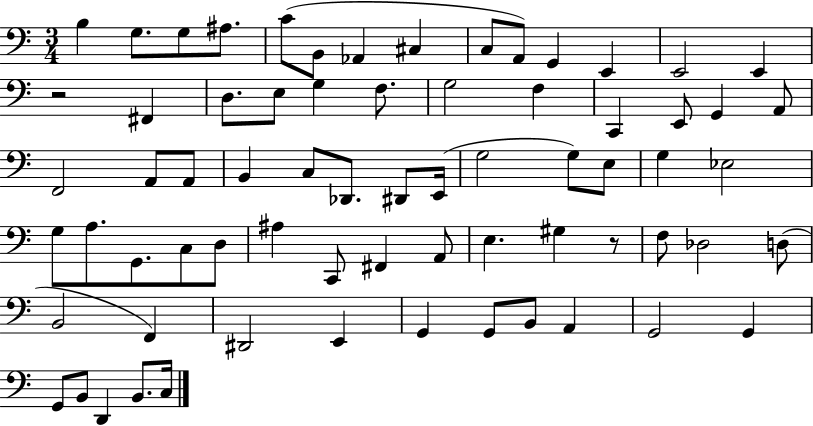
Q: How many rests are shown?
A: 2